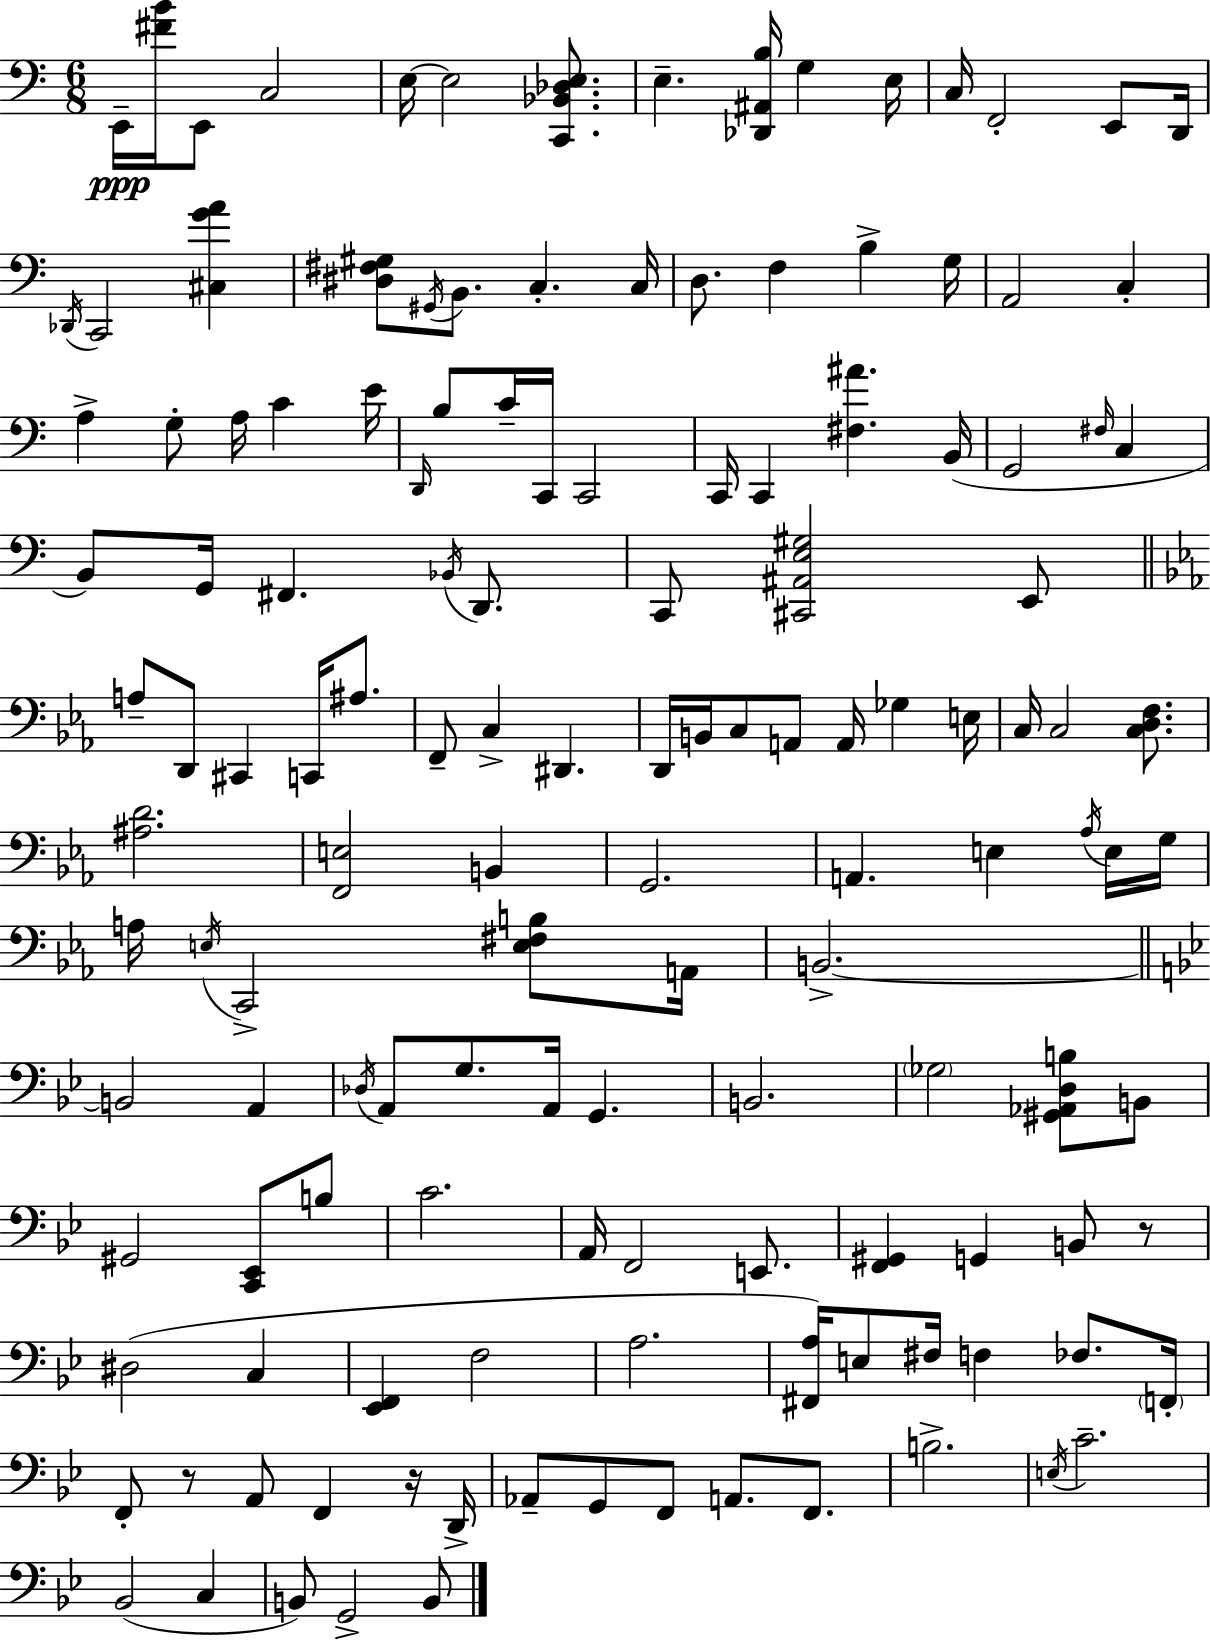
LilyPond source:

{
  \clef bass
  \numericTimeSignature
  \time 6/8
  \key a \minor
  e,16--\ppp <fis' b'>16 e,8 c2 | e16~ e2 <c, bes, des e>8. | e4.-- <des, ais, b>16 g4 e16 | c16 f,2-. e,8 d,16 | \break \acciaccatura { des,16 } c,2 <cis g' a'>4 | <dis fis gis>8 \acciaccatura { gis,16 } b,8. c4.-. c16 | d8. f4 b4-> g16 | a,2 c4-. | \break a4-> g8-. a16 c'4 e'16 | \grace { d,16 } b8 c'16-- c,16 c,2 | c,16 c,4 <fis ais'>4. b,16( | g,2 \grace { fis16 } c4 | \break b,8) g,16 fis,4. \acciaccatura { bes,16 } d,8. | c,8 <cis, ais, e gis>2 e,8 | \bar "||" \break \key c \minor a8-- d,8 cis,4 c,16 ais8. | f,8-- c4-> dis,4. | d,16 b,16 c8 a,8 a,16 ges4 e16 | c16 c2 <c d f>8. | \break <ais d'>2. | <f, e>2 b,4 | g,2. | a,4. e4 \acciaccatura { aes16 } e16 g16 | \break a16 \acciaccatura { e16 } c,2-> <e fis b>8 a,16 | b,2.->~ | \bar "||" \break \key g \minor b,2 a,4 | \acciaccatura { des16 } a,8 g8. a,16 g,4. | b,2. | \parenthesize ges2 <gis, aes, d b>8 b,8 | \break gis,2 <c, ees,>8 b8 | c'2. | a,16 f,2 e,8. | <f, gis,>4 g,4 b,8 r8 | \break dis2( c4 | <ees, f,>4 f2 | a2. | <fis, a>16) e8 fis16 f4 fes8. \parenthesize f,16-. | \break f,8-. r8 a,8 f,4 r16 d,16-> | aes,8-- g,8 f,8 a,8. f,8. | b2.-> | \acciaccatura { e16 } c'2.-- | \break bes,2( c4 | b,8) g,2-> b,8 | \bar "|."
}